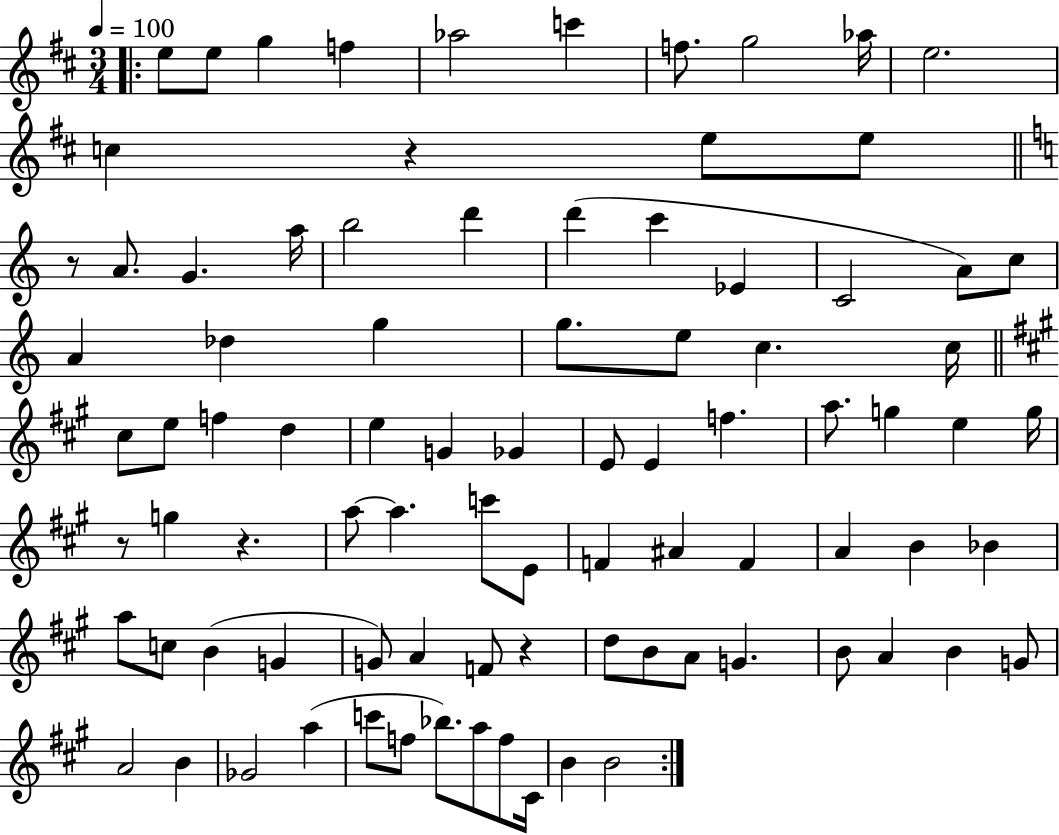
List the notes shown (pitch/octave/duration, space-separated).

E5/e E5/e G5/q F5/q Ab5/h C6/q F5/e. G5/h Ab5/s E5/h. C5/q R/q E5/e E5/e R/e A4/e. G4/q. A5/s B5/h D6/q D6/q C6/q Eb4/q C4/h A4/e C5/e A4/q Db5/q G5/q G5/e. E5/e C5/q. C5/s C#5/e E5/e F5/q D5/q E5/q G4/q Gb4/q E4/e E4/q F5/q. A5/e. G5/q E5/q G5/s R/e G5/q R/q. A5/e A5/q. C6/e E4/e F4/q A#4/q F4/q A4/q B4/q Bb4/q A5/e C5/e B4/q G4/q G4/e A4/q F4/e R/q D5/e B4/e A4/e G4/q. B4/e A4/q B4/q G4/e A4/h B4/q Gb4/h A5/q C6/e F5/e Bb5/e. A5/e F5/e C#4/s B4/q B4/h